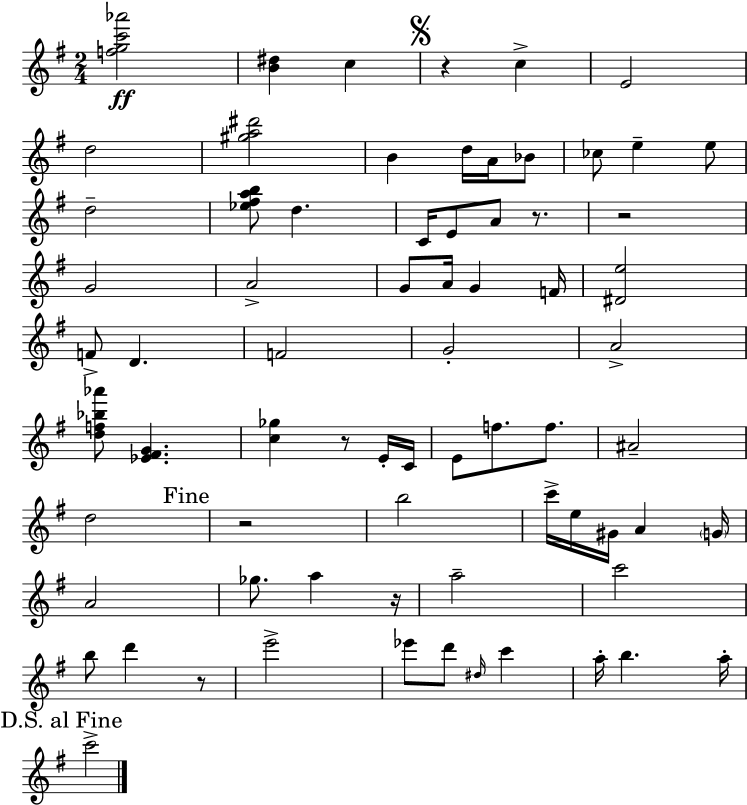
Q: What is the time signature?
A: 2/4